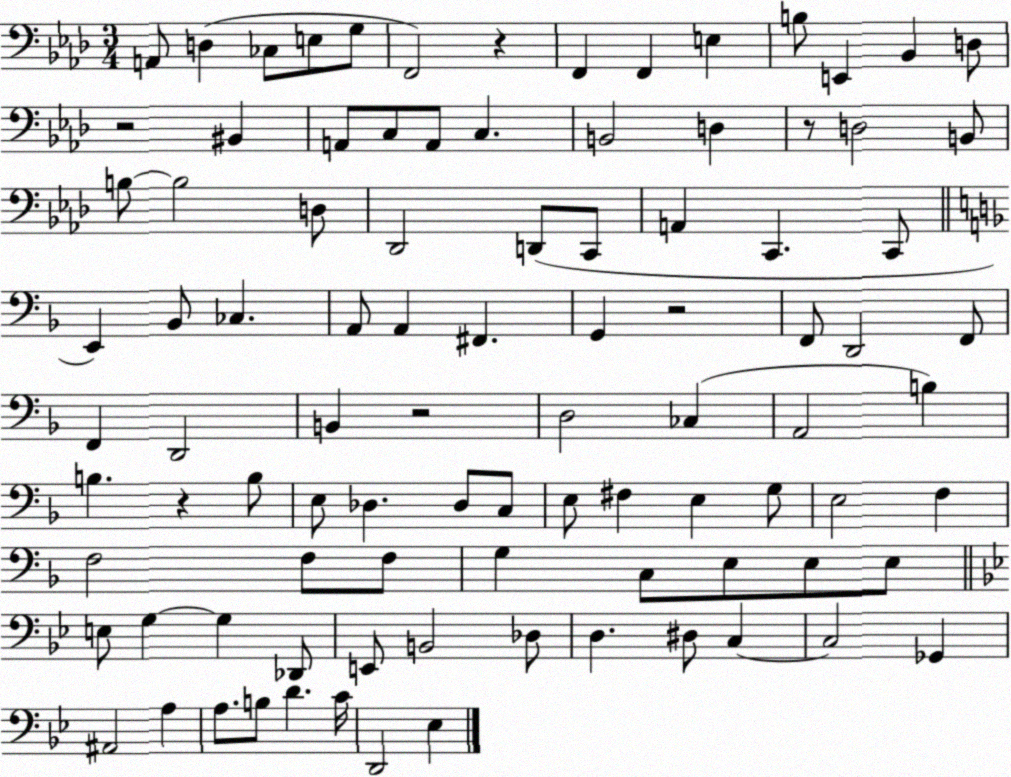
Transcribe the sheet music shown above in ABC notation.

X:1
T:
M:3/4
L:1/8
K:Ab clef=bass
=A,, (=D,2 _C, =E, G, | F,,4) z2 | F,,2 F,,2 =E,2 | =B, =E,,2 _B,,2 =D, |
z4 ^B,,2 | =A,, C, =A,, C,3 | =B,,4 =D,2 | z =D,4 =B,, |
=B,- =B,4 =D, | D,,4 (=D,, C,, | =A,,2 C,,3 C,, ||
K:F clef=bass
E,,2) B,, _C,3 | A,, A,,2 ^F,,3 | G,,2 z4 | F,, D,,4 F,, |
F,,2 D,,4 | =B,,2 z4 | D,4 (_C,2 | A,,4 =B,2) |
=B,3 z2 =B, | E, _D,3 _D, C, | E, ^F,2 E,2 G, | E,4 F,2 |
F,4 F, F, | G,2 C, E, E, E, ||
K:Gm clef=bass
=E, G,2- G,2 _D,, | =E,, =B,,4 _D, | D,3 ^D, C,2- | C,4 _G,,2 |
^A,,4 =A,2 | A,3/2 =B, D3 C/2 | D,,4 E,2 |]